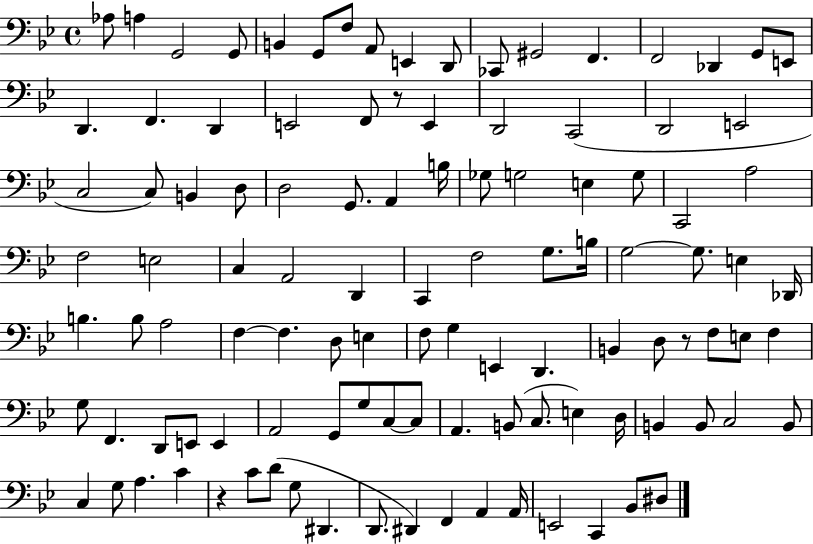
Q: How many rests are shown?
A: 3